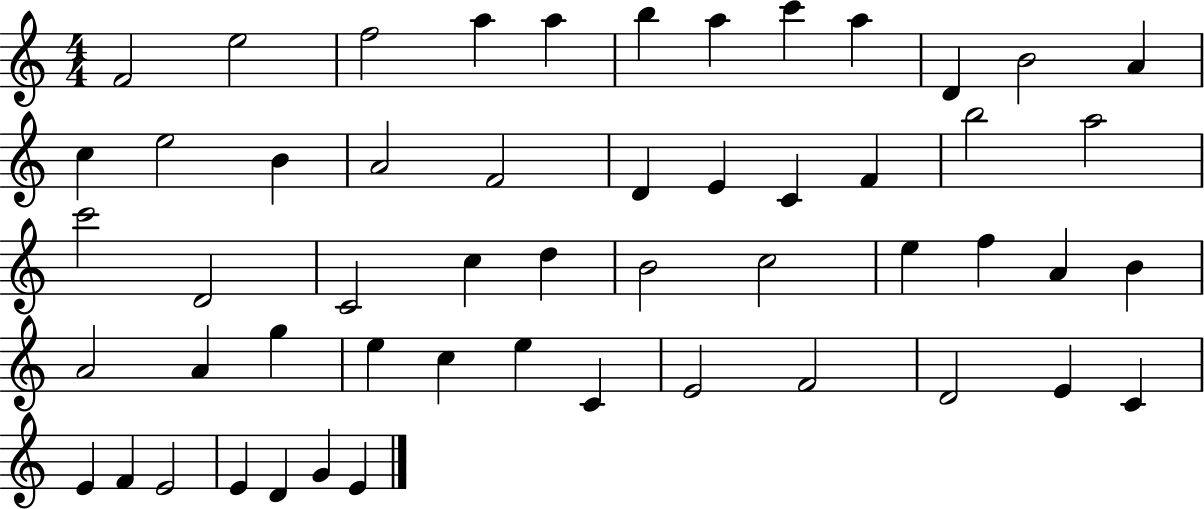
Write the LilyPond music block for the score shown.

{
  \clef treble
  \numericTimeSignature
  \time 4/4
  \key c \major
  f'2 e''2 | f''2 a''4 a''4 | b''4 a''4 c'''4 a''4 | d'4 b'2 a'4 | \break c''4 e''2 b'4 | a'2 f'2 | d'4 e'4 c'4 f'4 | b''2 a''2 | \break c'''2 d'2 | c'2 c''4 d''4 | b'2 c''2 | e''4 f''4 a'4 b'4 | \break a'2 a'4 g''4 | e''4 c''4 e''4 c'4 | e'2 f'2 | d'2 e'4 c'4 | \break e'4 f'4 e'2 | e'4 d'4 g'4 e'4 | \bar "|."
}